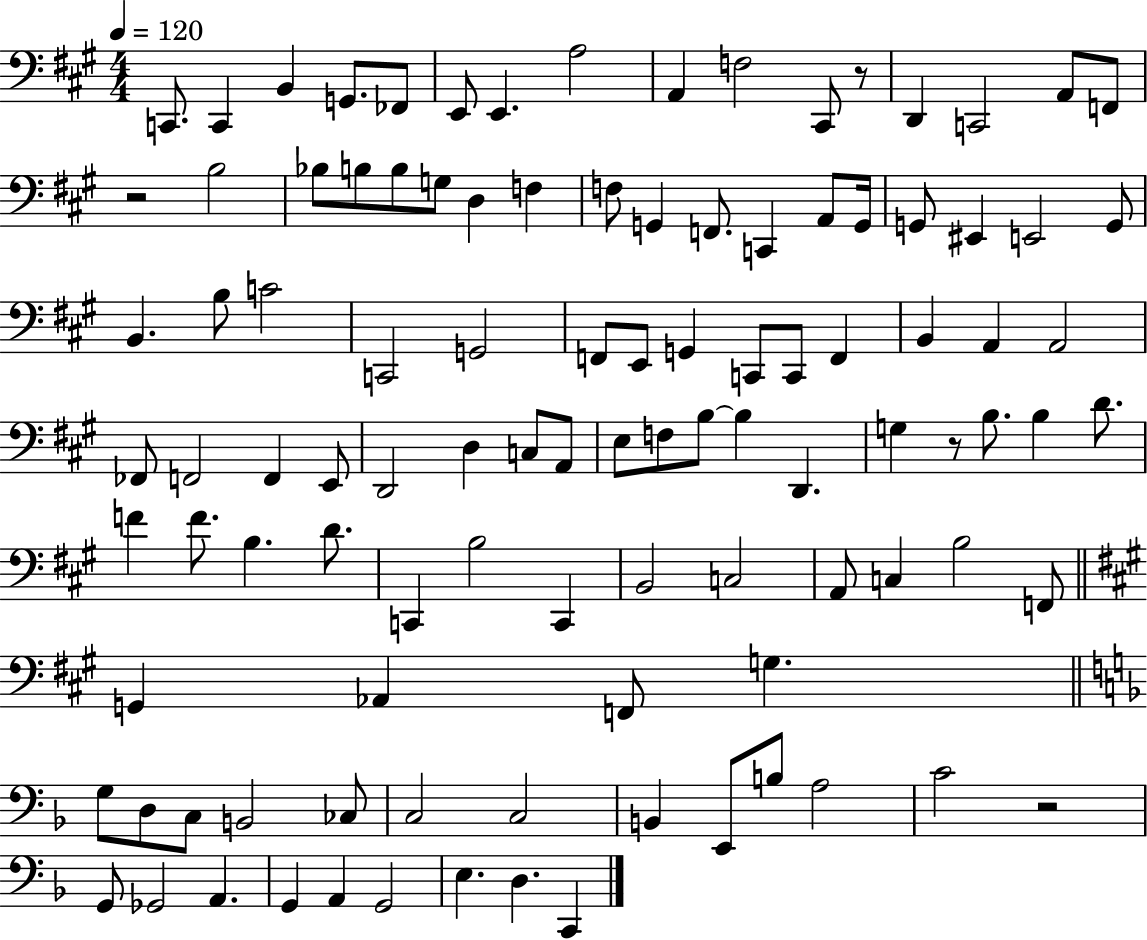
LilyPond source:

{
  \clef bass
  \numericTimeSignature
  \time 4/4
  \key a \major
  \tempo 4 = 120
  c,8. c,4 b,4 g,8. fes,8 | e,8 e,4. a2 | a,4 f2 cis,8 r8 | d,4 c,2 a,8 f,8 | \break r2 b2 | bes8 b8 b8 g8 d4 f4 | f8 g,4 f,8. c,4 a,8 g,16 | g,8 eis,4 e,2 g,8 | \break b,4. b8 c'2 | c,2 g,2 | f,8 e,8 g,4 c,8 c,8 f,4 | b,4 a,4 a,2 | \break fes,8 f,2 f,4 e,8 | d,2 d4 c8 a,8 | e8 f8 b8~ b4 d,4. | g4 r8 b8. b4 d'8. | \break f'4 f'8. b4. d'8. | c,4 b2 c,4 | b,2 c2 | a,8 c4 b2 f,8 | \break \bar "||" \break \key a \major g,4 aes,4 f,8 g4. | \bar "||" \break \key f \major g8 d8 c8 b,2 ces8 | c2 c2 | b,4 e,8 b8 a2 | c'2 r2 | \break g,8 ges,2 a,4. | g,4 a,4 g,2 | e4. d4. c,4 | \bar "|."
}